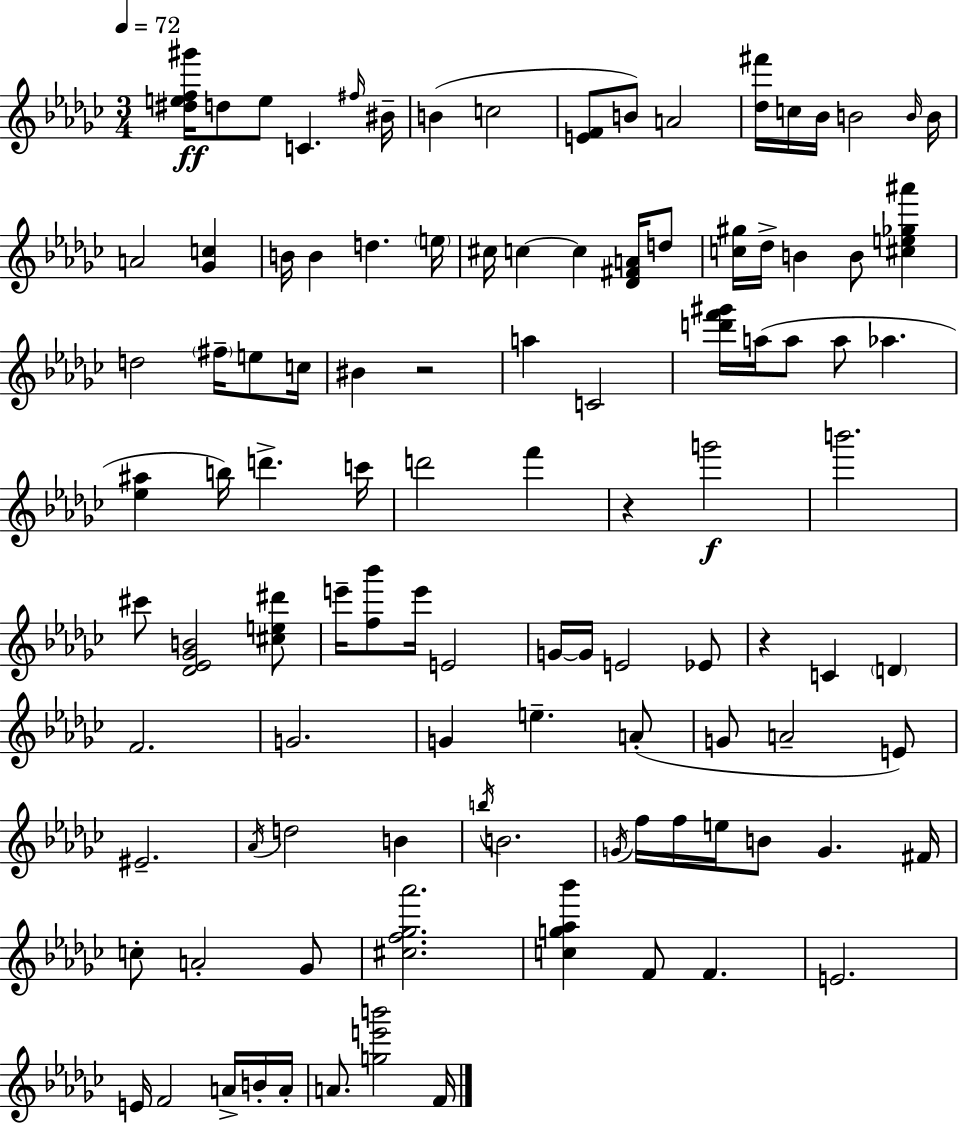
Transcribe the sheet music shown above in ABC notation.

X:1
T:
M:3/4
L:1/8
Q:1/4=72
K:Ebm
!ff![^d=ef^g']/2 =d =e =C3 {^f/2} !tenuto!^B/2 | (=B2 =c4 | [=EF] =B) =A4 | [d^f']/2 =c/2 B/2 =B4 {=B/2} =B/2 |
=A4 [G=c]2 | =B/2 =B2 =d3 =e/2 | ^c/2 =c2- =c2 [D^F=A]/2 =d | [=c^g]/2 !accent!d/2 =B2 =B [^c=e_g^a']2 |
=d4 !tenuto!^f/2 =e =c/2 | ^B2 z4 | =a2 =C4 | [=d'f'^g']/2 (=a/2 =a =a _a3 |
[e^a]2 =b/2) !accent!=d'3 =c'/2 | =d'4 f'2 | z2 !f!=g'4 | =b'6 |
^c' [DEG=B]4 [^c=e^d'] | !tenuto!=e'/2 [fb'] =e'/2 =E4 | =G/2- =G/2 =E4 _E | z2 =C2 =D2 |
F6 | =G6 | =G2 !tenuto!=e3 (.=A | =G !tenuto!=A4 =E) |
!tenuto!^E6 | {/A/2} =d4 =B2 | {/=b/2} =B6 | {/=G/2} f/2 f/2 =e/2 =B =G3 ^F/2 |
.=c .=A4 G | [^cfga']6 | [=c=gab']2 F F3 | =E6 |
=E/2 F4 !accent!=A/2 .=B/2 .=A/2 | =A3/2 [=g=e'=b']4 F/2 |]